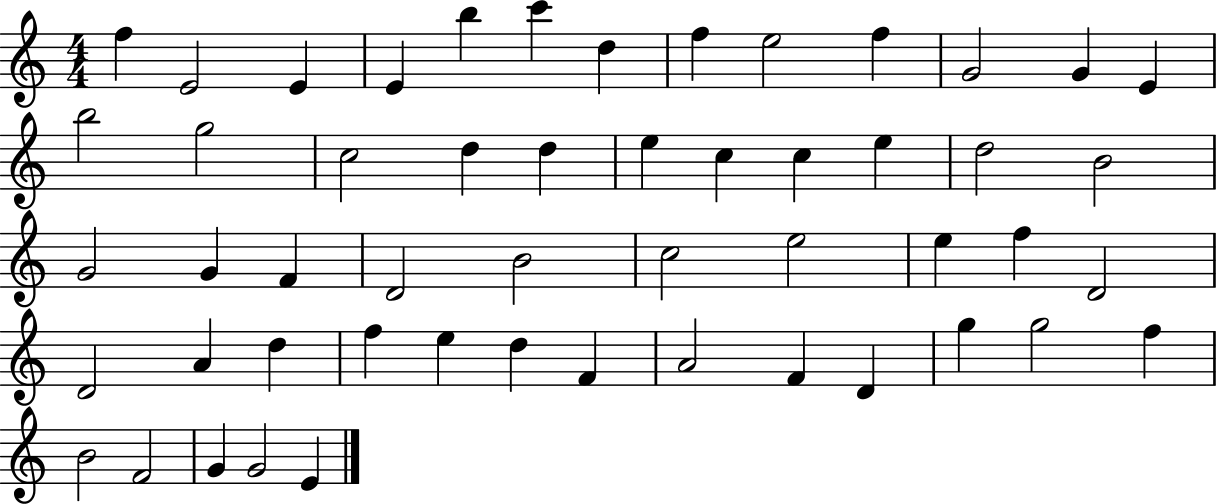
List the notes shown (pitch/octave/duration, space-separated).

F5/q E4/h E4/q E4/q B5/q C6/q D5/q F5/q E5/h F5/q G4/h G4/q E4/q B5/h G5/h C5/h D5/q D5/q E5/q C5/q C5/q E5/q D5/h B4/h G4/h G4/q F4/q D4/h B4/h C5/h E5/h E5/q F5/q D4/h D4/h A4/q D5/q F5/q E5/q D5/q F4/q A4/h F4/q D4/q G5/q G5/h F5/q B4/h F4/h G4/q G4/h E4/q